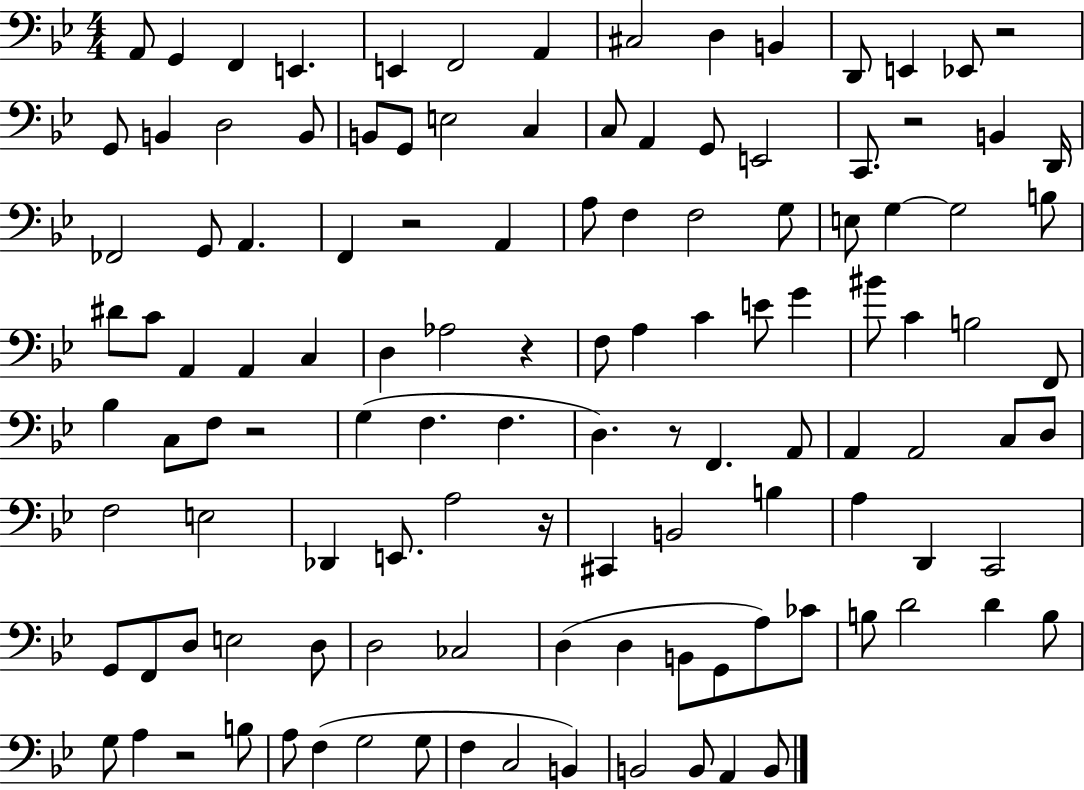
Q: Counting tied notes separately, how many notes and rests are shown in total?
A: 120